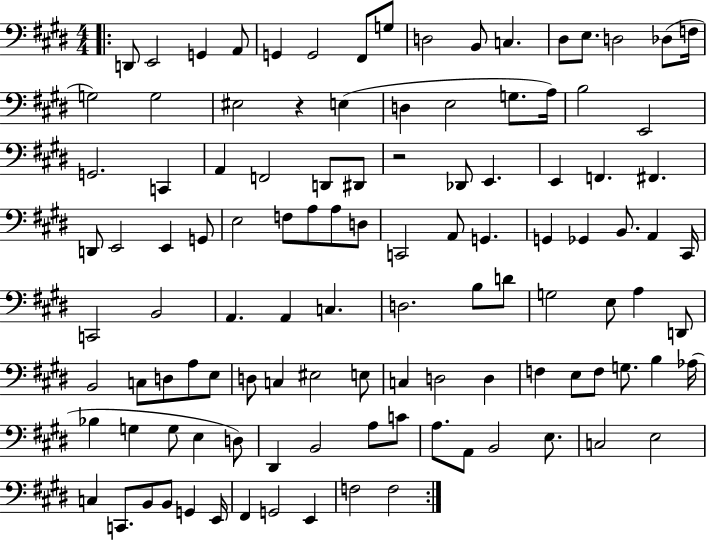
X:1
T:
M:4/4
L:1/8
K:E clef=bass
|: =D,, E,,4 =G,,2 A,, | =G,,2 =G,,4 F,, =G, | =D,4 B,, =C,3 | D, E,3/2 =D,4 (_D, =F,/2 |
=G,4) =G,4 | ^E,4 z2 (=E,2 | =D,2 E,4 =G,3/2 A,/2) | B,4 E,,4 |
=G,,6 =C,,2 | A,,2 =F,,4 =D,, ^D,, | z4 _D,, E,,3 | E,,2 =F,,3 ^F,,3 |
=D,, E,,4 E,,2 =G,, | E,4 =F, A, A, =D, | =C,,4 A,, =G,,3 | =G,,2 _G,,2 B,,3/2 A,,2 C,,/2 |
=C,,4 B,,4 | A,,3 A,,2 =C,3 | =D,6 B, =D | =G,4 E, A,2 =D,, |
B,,4 =C, =D, A, E, | =D, =C,2 ^E,4 =E, | =C,2 =D,4 =D,2 | =F,2 E, =F, =G,3/2 B,2 (_A,/2 |
_B,2 =G,2 =G, E,2 =D,) | D,,2 B,,4 A, =C | A,3/2 A,, B,,4 E,3/2 | =C,4 E,4 |
=C,2 =C,,3/2 B,, B,, =G,,2 E,,/2 | F,,2 =G,,4 E,,2 | =F,4 =F,4 :|